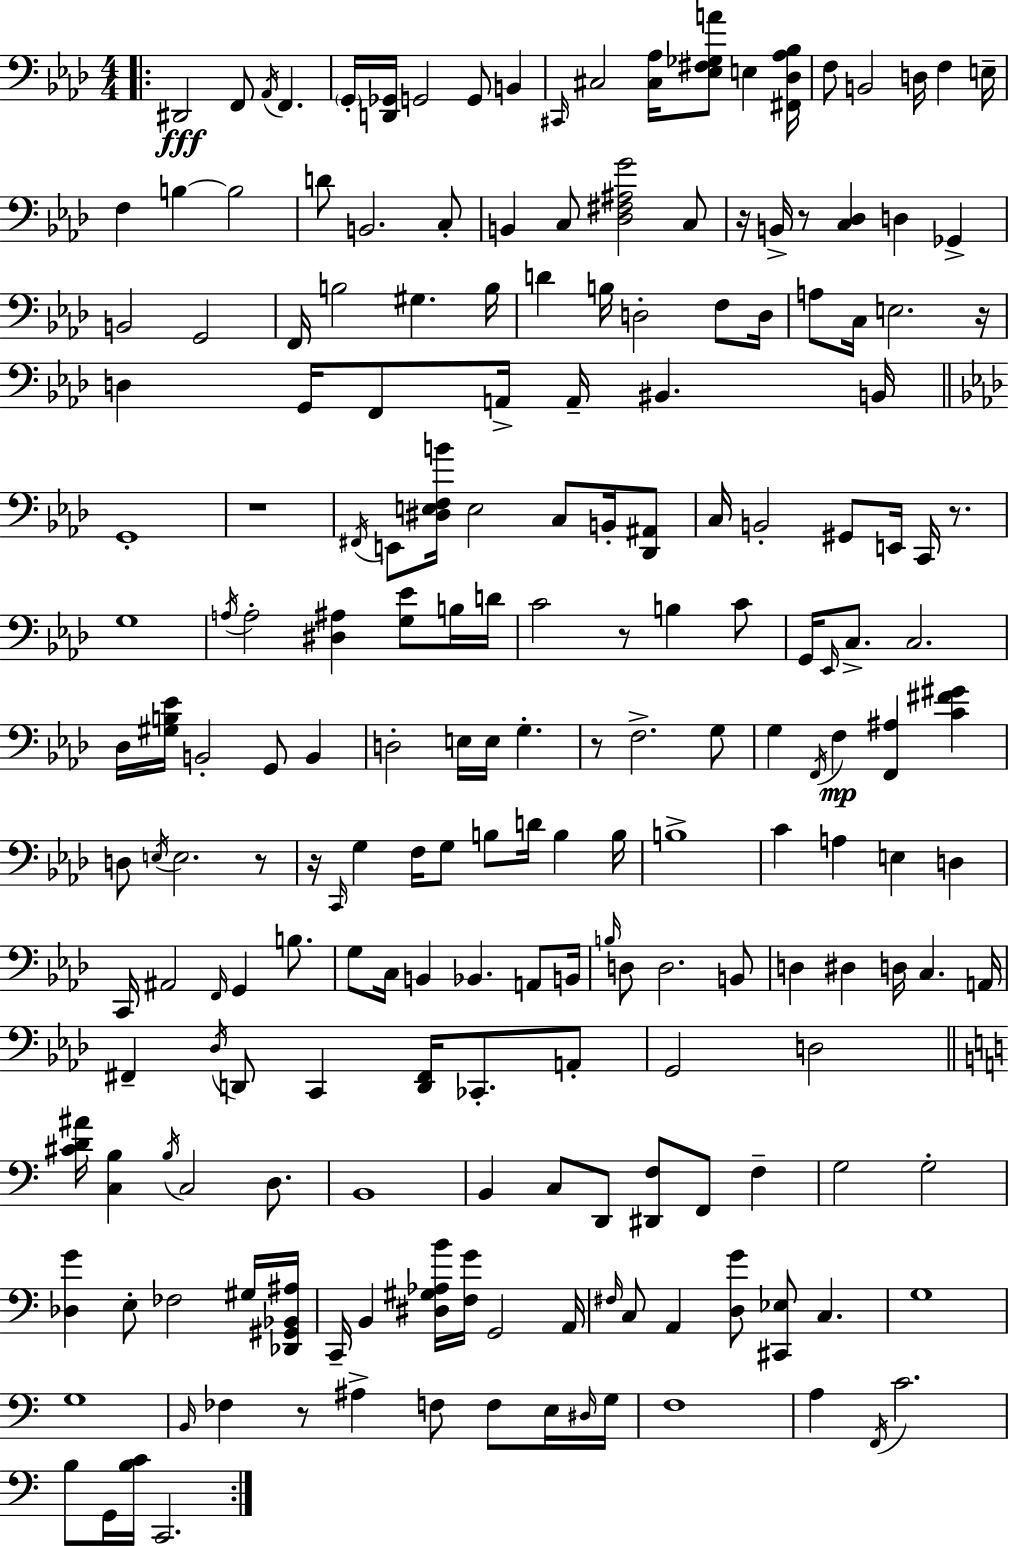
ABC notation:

X:1
T:
M:4/4
L:1/8
K:Ab clef=bass
|: !fff!^D,,4 F,, {/A,,/2} F,,3 | .G,,/2 [=D,,_G,,]/2 =G,,4 =G,, =B,,2 | {^C,,/2} ^C,4 [^C,A,]/2 [E,^F,_G,=A] =E,2 [^F,,D,_A,B,]/2 | F, =B,,4 =D,/2 F,2 !tenuto!=E,/2 |
F,2 =B,2- =B,4 | =D =B,,6 .C, | =B,,2 C, [D,^F,^A,G]4 C, | z/2 !accent!=B,,/2 z [C,D,]2 =D,2 !accent!_G,,2 |
=B,,4 G,,4 | F,,/2 =B,4 ^G,3 =B,/2 | =D2 =B,/2 .=D,4 F, =D,/2 | =A, C,/2 =E,6 z/2 |
=D,2 G,,/2 F,, !accent!=A,,/2 !tenuto!=A,,/2 ^B,,3 =B,,/2 ||
K:Ab clef=bass
.G,,8 | z8 | {/^F,,/2} =E,, [^D,=E,=F,=B]/2 =E,4 C, .=B,,/2 [_D,,^A,,] | C,/2 .=B,,4 ^G,, =E,,/2 C,,/2 z3/2 |
G,8 | {/=A,/2} .=A,4 [^D,^A,]2 [G,E] =B,/2 =D/2 | C4 z =B,2 C | G,,/2 {E,,/2} !accent!C,3/2 C,6 |
D,/2 [^G,=B,E]/2 .=B,,4 =G,, =B,,2 | .=D,4 =E,/2 =E,/2 .G,3 | z !accent!F,6 G, | G,2 {/F,,/2} !mp!F,2 [F,,^A,]2 [C^F^G]2 |
=D, {/=E,/2} =E,6 z | z/2 {C,,/2} G,2 F,/2 G, =B, =D/2 =B,2 =B,/2 | !accent!=B,8 | C2 =A,2 =E,2 =D,2 |
C,,/2 ^A,,4 {F,,/2} G,,2 =B,3/2 | G, C,/2 =B,,2 _B,,3 =A,, =B,,/2 | {=B,/2} =D, =D,6 =B,, | =D,2 ^D,2 =D,/2 C,3 =A,,/2 |
!tenuto!^F,,2 {/D,/2} =D,, C,,2 [=D,,^F,,]/2 ._C,,3/2 .=A,, | G,,4 =D,4 ||
K:Am clef=bass
[^CD^A]/2 [=C,B,]2 {/B,/2} =C,4 D,3/2 | B,,8 | B,,2 C, D,, [^D,,F,] F,, !tenuto!F,2 | G,4 .G,4 |
[_D,G]2 .E, _F,4 ^G,/2 [_D,,^G,,_B,,^A,]/2 | !tenuto!C,,/2 B,,2 [^D,^G,_A,B]/2 [F,=G]/2 =G,,4 =A,,/2 | {^F,/2} C, A,,2 [D,G] [^C,,_E,] =C,3 | G,8 |
G,8 | {B,,/2} _F,2 z !accent!^A,2 =F, =F, E,/2 {^D,/2} G,/2 | F,8 | A,2 {/F,,/2} C6 |
B, G,,/2 [B,C]/2 C,,6 :|